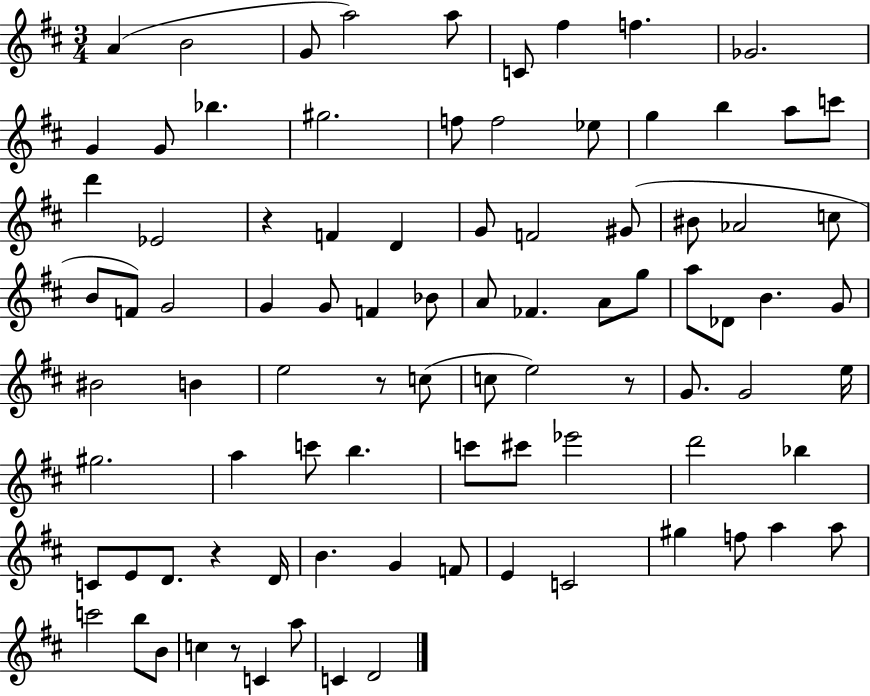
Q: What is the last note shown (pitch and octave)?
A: D4